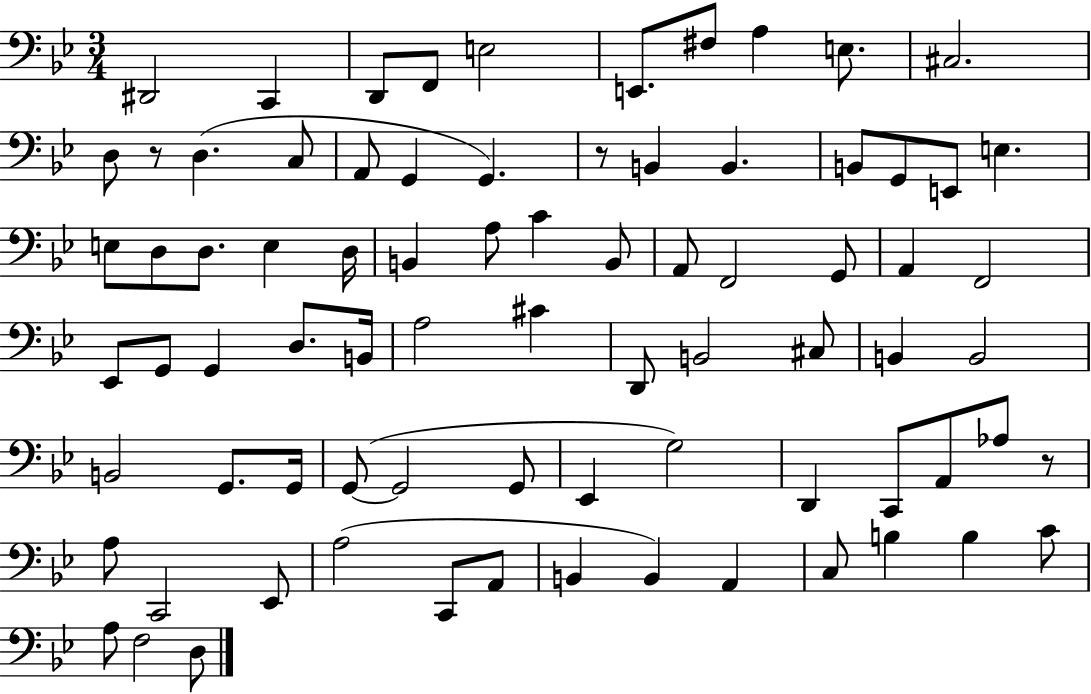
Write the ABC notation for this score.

X:1
T:
M:3/4
L:1/8
K:Bb clef=bass
^D,,4 C,,2 | D,, F,, =E,4 | =E,,3/2 ^F, A,2 =E,3/2 | ^C,6 |
D, z (D,3 C, | A,, G,,2 G,,3) | z =B,,2 =B,,3 | =B,, G,, =E,, =E,3 |
=E, D, D,3/2 =E,2 D,/2 | =B,,2 A, C2 =B,, | A,, F,,4 G,, | A,,2 F,,4 |
E,, G,, G,,2 D,3/2 =B,,/2 | A,4 ^C2 | D,, =B,,4 ^C, | =B,,2 =B,,4 |
=B,,4 G,,3/2 G,,/2 | (G,,- G,,4 G,, | E,,2 G,4) | D,,2 C,, A,, _A, z |
A, C,,4 E,, | (A,4 C,, A,, | =B,,2 =B,,2) A,,2 | C, =B,2 =B,2 C |
A, F,4 D, |]